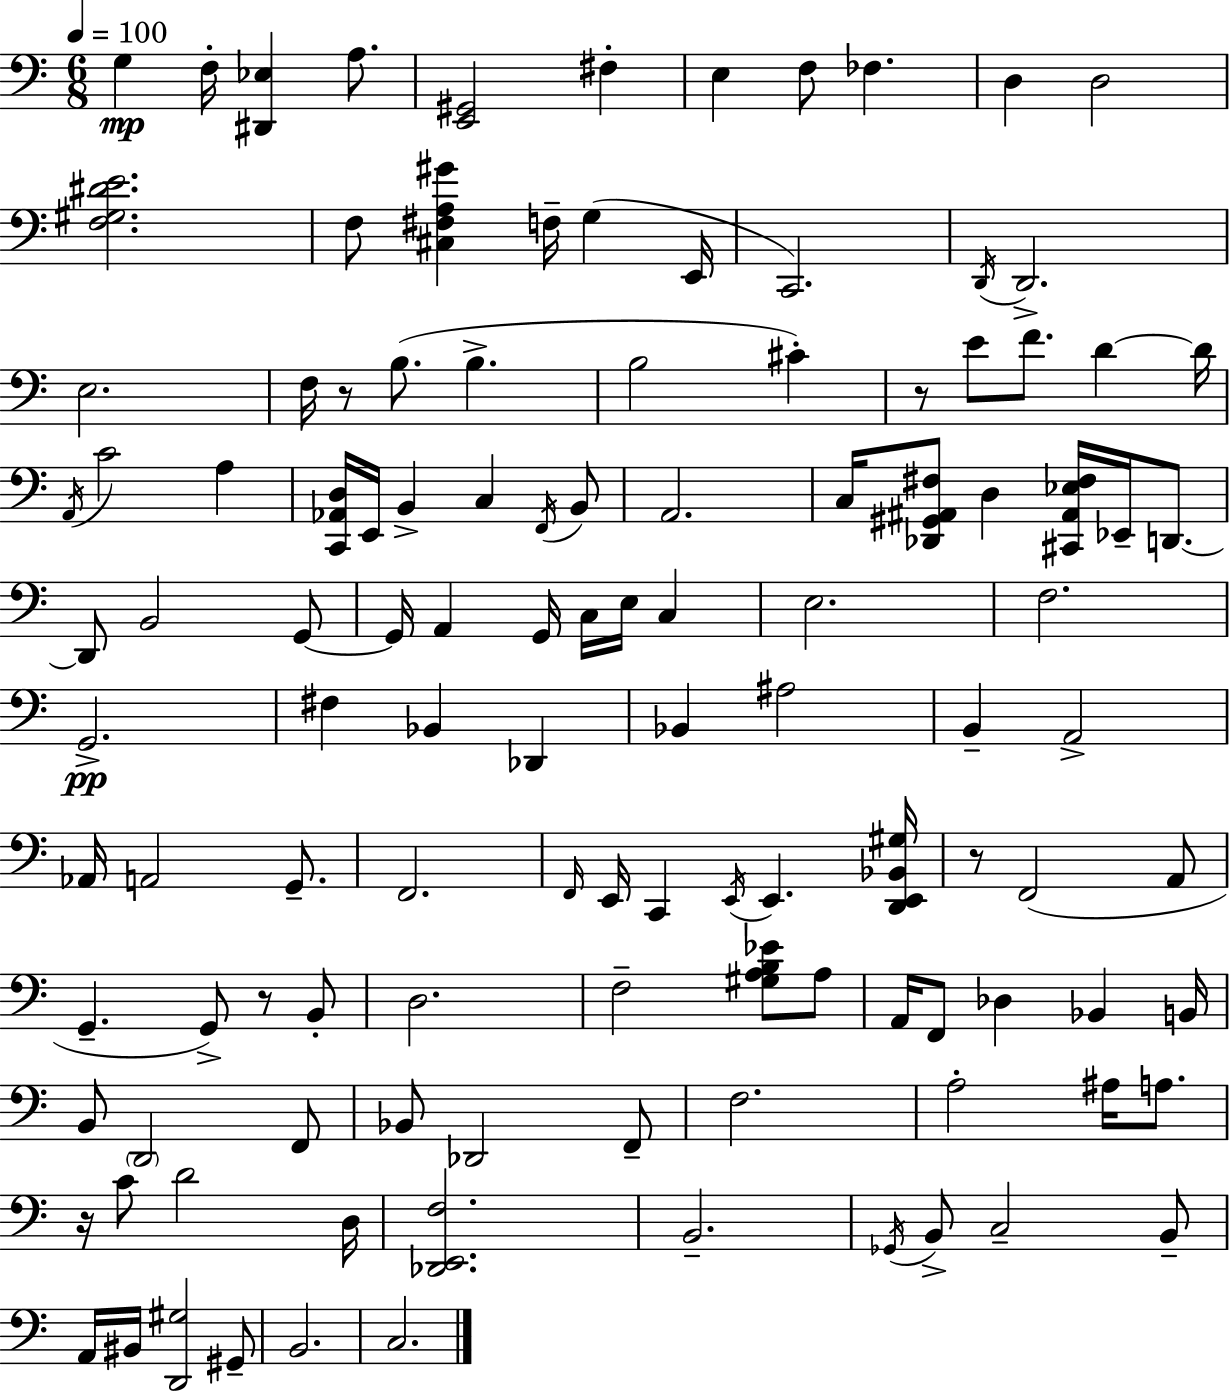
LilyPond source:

{
  \clef bass
  \numericTimeSignature
  \time 6/8
  \key c \major
  \tempo 4 = 100
  g4\mp f16-. <dis, ees>4 a8. | <e, gis,>2 fis4-. | e4 f8 fes4. | d4 d2 | \break <f gis dis' e'>2. | f8 <cis fis a gis'>4 f16-- g4( e,16 | c,2.) | \acciaccatura { d,16 } d,2.-> | \break e2. | f16 r8 b8.( b4.-> | b2 cis'4-.) | r8 e'8 f'8. d'4~ d'16 | \break \acciaccatura { a,16 } c'2 a4 | <c, aes, d>16 e,16 b,4-> c4 \acciaccatura { f,16 } b,8 | a,2. | c16 <des, gis, ais, fis>8 d4 <cis, ais, ees fis>16 ees,16-- d,8.~ | \break d,8 b,2 g,8~ | g,16 a,4 g,16 c16 e16 c4 | e2. | f2. | \break g,2.->\pp | fis4 bes,4 des,4 | bes,4 ais2 | b,4-- a,2-> | \break aes,16 a,2 g,8.-- | f,2. | \grace { f,16 } e,16 c,4 \acciaccatura { e,16 } e,4. <d, e, bes, gis>16 | r8 f,2( a,8 | \break g,4.-- g,8->) r8 b,8-. | d2. | f2-- <gis a b ees'>8 a8 | a,16 f,8 des4 bes,4 b,16 | \break b,8 \parenthesize d,2 f,8 | bes,8 des,2 f,8-- | f2. | a2-. ais16 a8. | \break r16 c'8 d'2 d16 | <des, e, f>2. | b,2.-- | \acciaccatura { ges,16 } b,8-> c2-- b,8-- | \break a,16 bis,16 <d, gis>2 gis,8-- | b,2. | c2. | \bar "|."
}